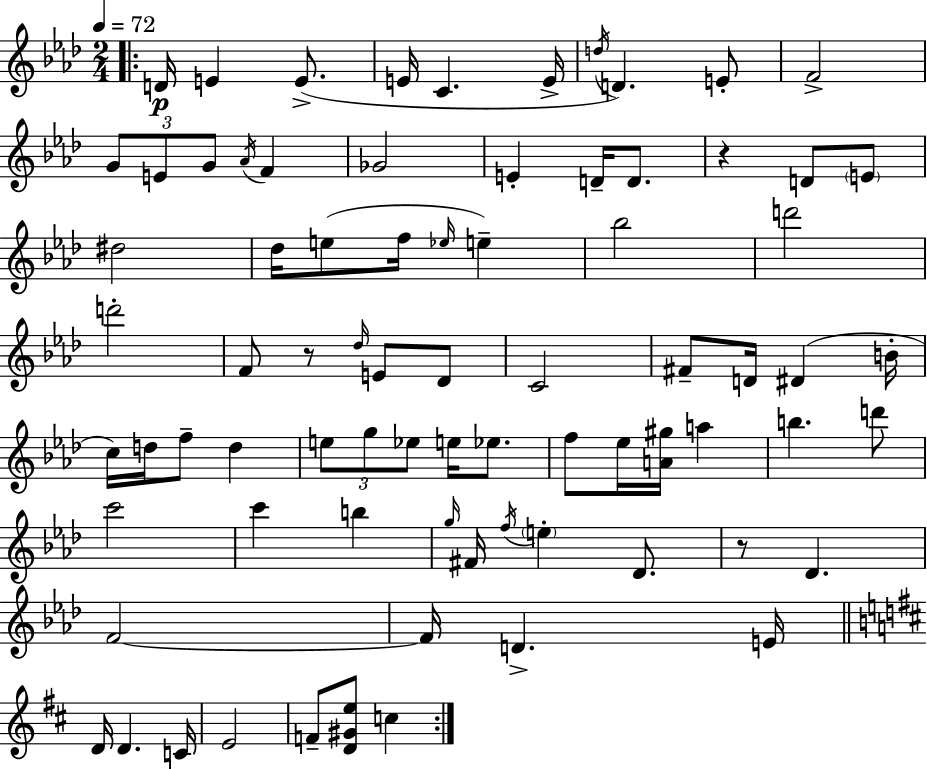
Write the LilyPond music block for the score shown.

{
  \clef treble
  \numericTimeSignature
  \time 2/4
  \key aes \major
  \tempo 4 = 72
  \repeat volta 2 { \bar ".|:" d'16\p e'4 e'8.->( | e'16 c'4. e'16-> | \acciaccatura { d''16 } d'4.) e'8-. | f'2-> | \break \tuplet 3/2 { g'8 e'8 g'8 } \acciaccatura { aes'16 } f'4 | ges'2 | e'4-. d'16-- d'8. | r4 d'8 \parenthesize e'8 | \break dis''2 | des''16 e''8( f''16 \grace { ees''16 }) e''4-- | bes''2 | d'''2 | \break d'''2-. | f'8 r8 \grace { des''16 } e'8 des'8 | c'2 | fis'8-- d'16 dis'4( b'16-. | \break c''16) d''16 f''8-- d''4 | \tuplet 3/2 { e''8 g''8 ees''8 } e''16 ees''8. | f''8 ees''16 <a' gis''>16 a''4 | b''4. d'''8 | \break c'''2 | c'''4 b''4 | \grace { g''16 } fis'16 \acciaccatura { f''16 } \parenthesize e''4-. des'8. | r8 des'4. | \break f'2~ | f'16 d'4.-> e'16 | \bar "||" \break \key b \minor d'16 d'4. c'16 | e'2 | f'8-- <d' gis' e''>8 c''4 | }
}